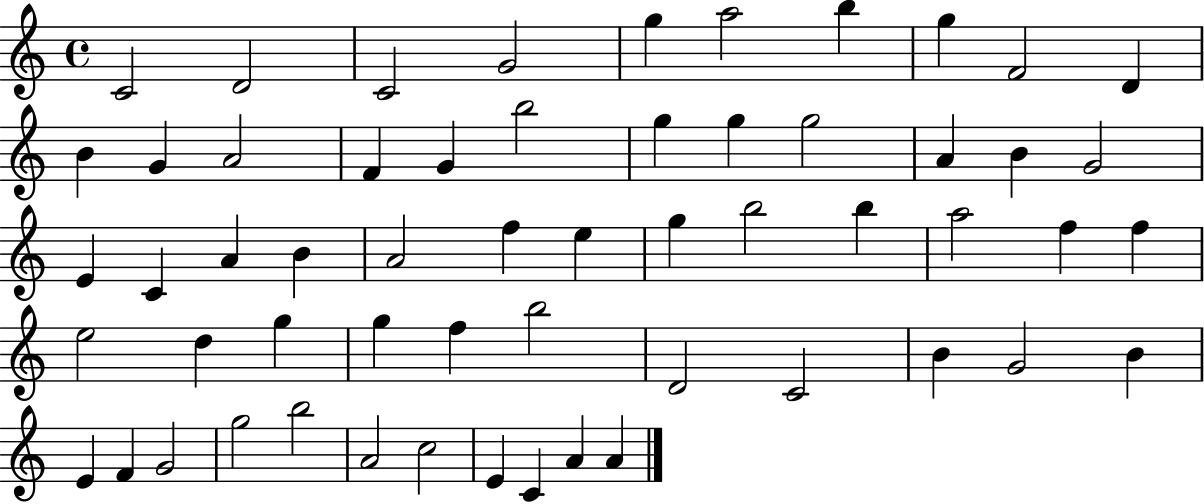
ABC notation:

X:1
T:
M:C
L:1/8
K:C
C4 D4 | C4 G4 | g2 a4 b2 | g2 F4 D2 |
B2 G2 A4 | F2 G2 b4 | g2 g2 g4 | A2 B2 G4 |
E2 C2 A2 B2 | A4 f2 e2 | g2 b4 b2 | a4 f2 f2 |
e4 d2 g2 | g2 f2 b4 | D4 C4 | B2 G4 B2 |
E2 F2 G4 | g4 b4 | A4 c4 | E2 C2 A2 A2 |]